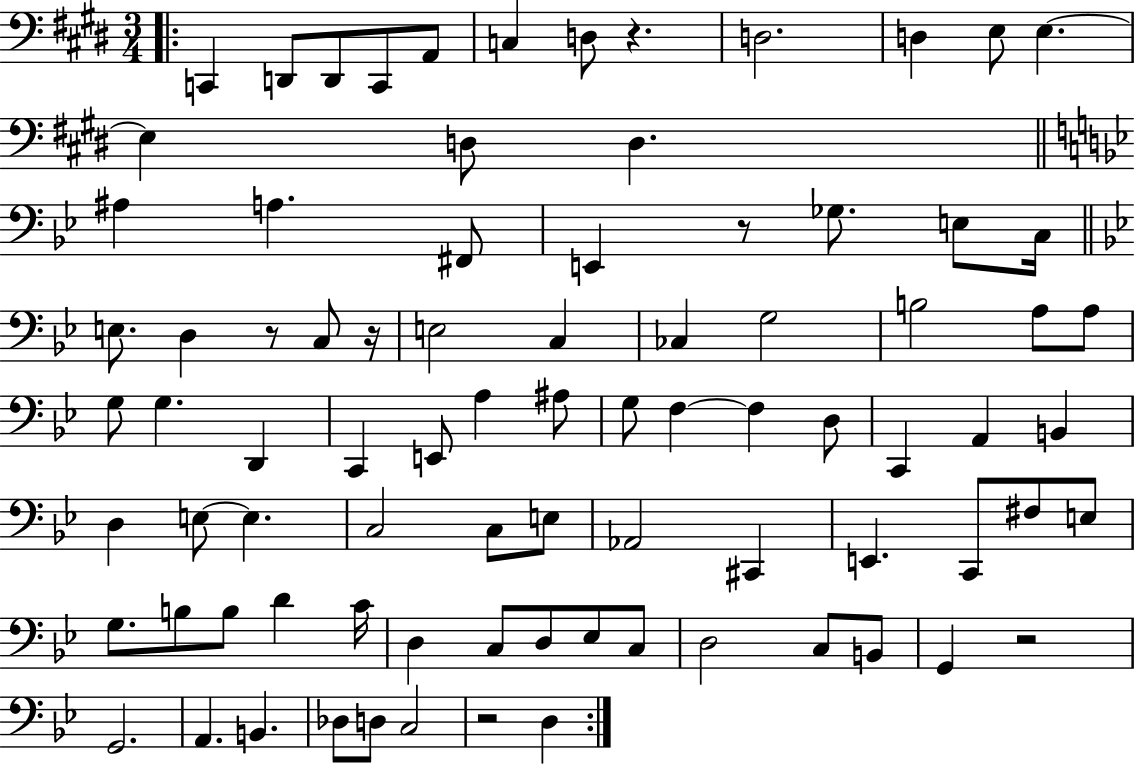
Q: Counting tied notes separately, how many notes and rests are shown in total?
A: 84